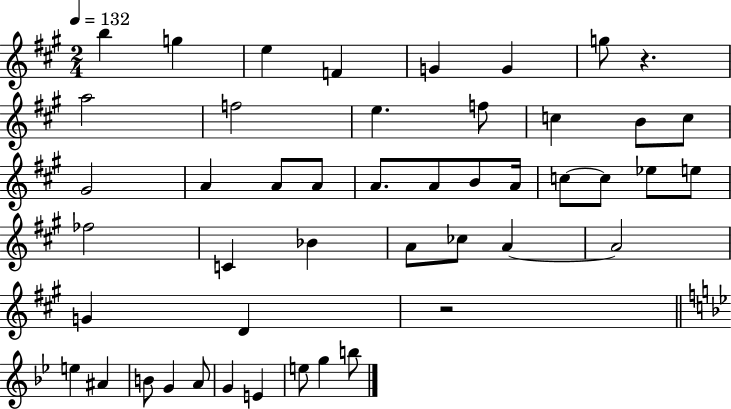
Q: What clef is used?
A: treble